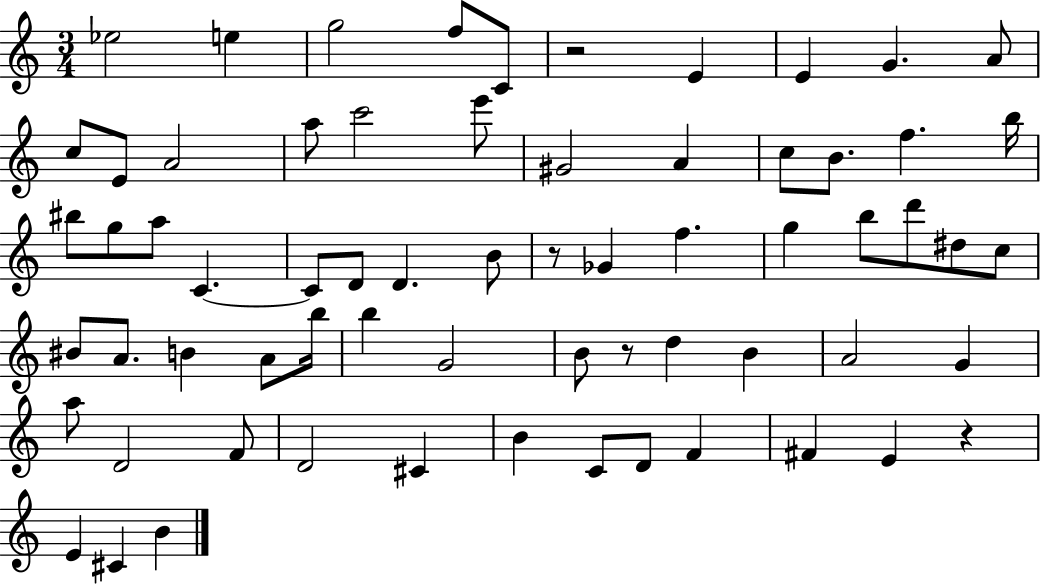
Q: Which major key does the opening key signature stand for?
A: C major